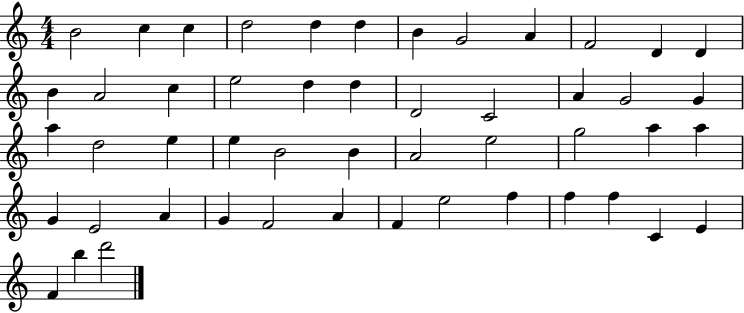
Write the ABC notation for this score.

X:1
T:
M:4/4
L:1/8
K:C
B4 c2 c2 | d4 d2 d2 | B2 G4 A2 | F4 D2 D2 |
B2 A4 c2 | e4 d2 d2 | D4 C4 | A2 G4 G2 |
a2 d4 e2 | e2 B4 B2 | A4 e4 | g4 a2 a2 |
G2 E4 A2 | G2 F4 A2 | F2 e4 f2 | f2 f2 C2 E2 |
F2 b2 d'4 |]